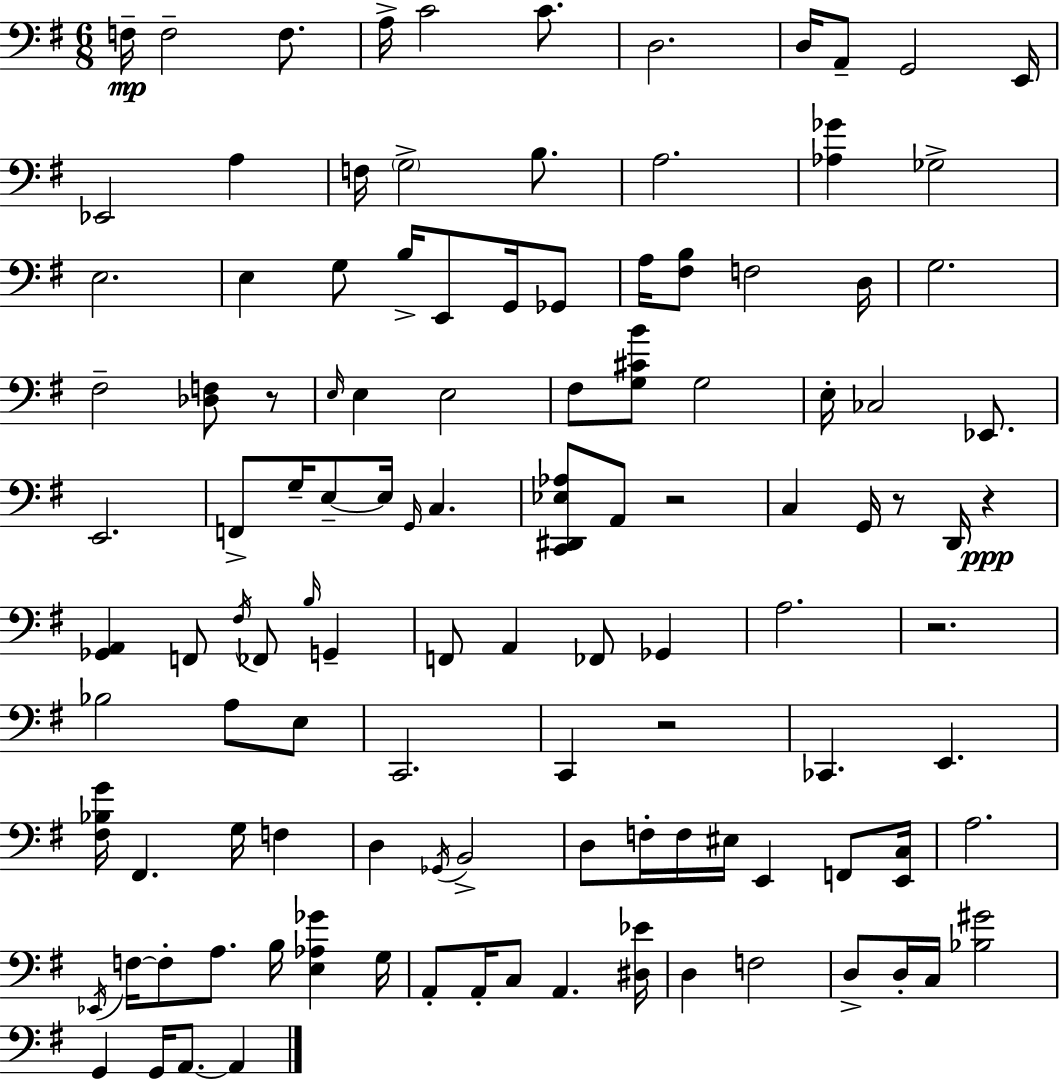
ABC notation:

X:1
T:
M:6/8
L:1/8
K:G clef=bass
!mp!!tenuto!=F,/2 !tenuto!=F,4 =F,3/2 | !accent!A,/2 C4 C3/2 | D,6 | D,/2 !tenuto!A,, G,,4 E,,/2 |
_E,,4 A,2 | =F,/2 !accent!G,4 B,3/2 | A,6 | [_A,_G]2 !accent!_G,4 |
E,6 | E,2 G, !accent!B,/2 E,, G,,/2 _G,, | A,/2 [F,B,] =F,4 D,/2 | G,6 |
!tenuto!F,4 [_D,=F,] z | {E,/2} E,2 E,4 | F, [G,^CB] G,4 | .E,/2 _C,4 _E,,3/2 |
E,,6 | !accent!=F,, !tenuto!G,/2 !tenuto!E,- E,/2 {G,,/2} C,3 | [C,,^D,,_E,_A,] =A,, z4 | C,2 G,,/2 z D,,/2 !ppp!z2 |
[_G,,A,,]2 =F,, {/^F,/2} _F,, {B,/2} !tenuto!=G,,2 | =F,, A,,2 _F,, _G,,2 | A,6 | z6 |
_B,4 A, E, | C,,6 | C,,2 z4 | _C,,3 E,,3 |
[F,_B,G]/2 F,,3 G,/2 =F,2 | D,2 {/_G,,/2} !accent!B,,4 | D, .=F,/2 =F,/2 ^E,/2 =E,,2 =F,, [=E,,C,]/2 | A,6 |
{/_E,,/2} =F,/2- .=F, A,3/2 B,/2 [=E,_A,_G]2 =G,/2 | .A,, .A,,/2 C, A,,3 [^D,_E]/2 | D,2 =F,4 | !accent!D, .D,/2 C,/2 [_B,^G]4 |
G,,2 G,,/2 A,,3/2- A,,2 |]